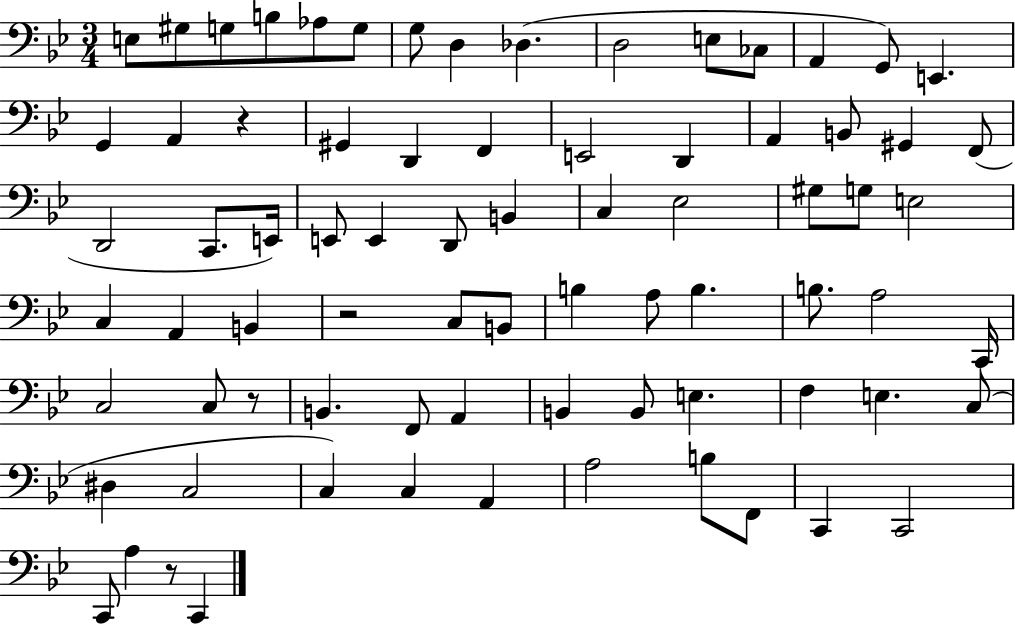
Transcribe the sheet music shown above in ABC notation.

X:1
T:
M:3/4
L:1/8
K:Bb clef=bass
=E, ^G, =G, =B, _A, =G, | G, D,2 (_D,3 | D,4 =E, _C, | A,,2 G,,) =E,,3 |
G,,2 A,,2 z2 | ^G,,2 D,,2 F,,2 | =E,,4 D,,2 | A,,2 =B,, ^G,,2 (F,, |
D,,4 C,,3/2 =E,,/2) | =E,, =E,,2 D,, =B,,2 | C,2 E,4 | ^G, =G, =E,4 |
C,2 A,,2 =B,,2 | z4 C, =B,, | =B,2 A, =B,3 | =B,3/2 A,4 C,,/2 |
C,4 C, z | =B,,3 F,, A,,2 | =B,,2 =B,, =E,3 | F,2 =E,3 (C, |
^D,2 C,4 | C,2) C,2 A,,2 | A,4 =B, F,, | C,,2 C,,4 |
C,, A,2 z C,,2 |]